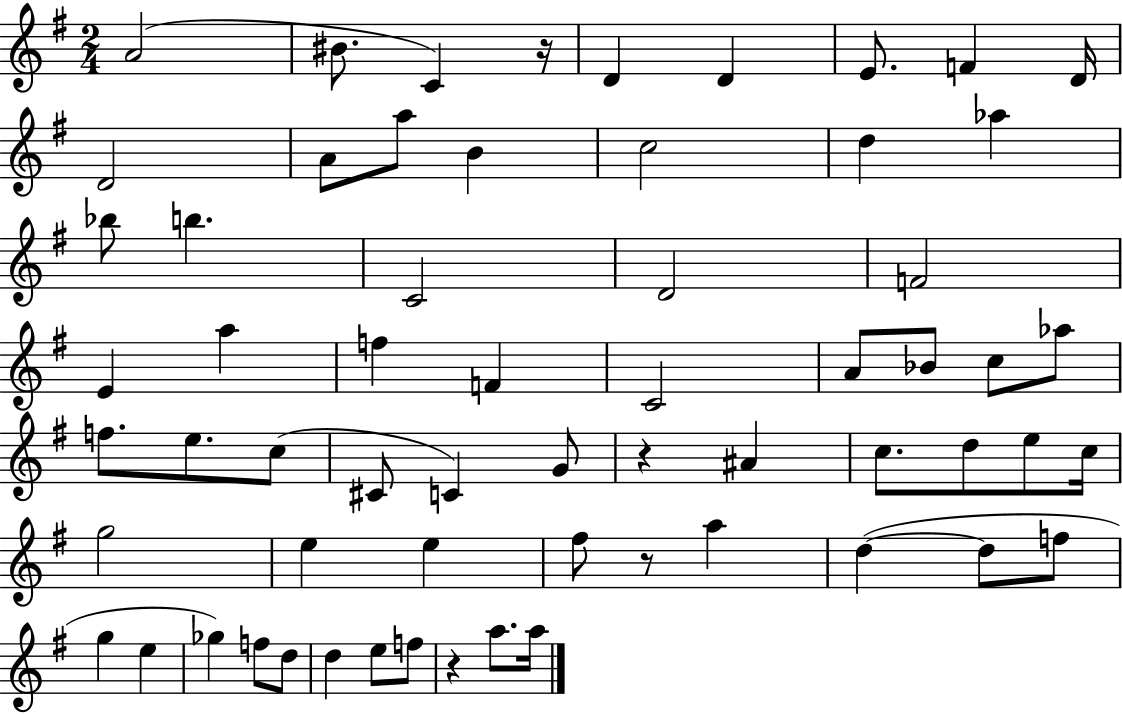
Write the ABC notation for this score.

X:1
T:
M:2/4
L:1/8
K:G
(A4 | ^B3/2 C2) z/2 | D2 D2 | E3/2 =F2 D/2 |
D4 | A a B2 | c4 | d2 _a2 |
_b =b3 | C4 | D4 | =F4 |
E2 a2 | =f2 =F2 | C4 | A _B c _a |
=f3/2 e3/2 (c | ^C =C2) G | z2 ^A2 | c3/2 d e c/2 |
g4 | e2 e2 | f z a2 | (d2- d =f |
g2 e2 | _g2) =f d | d2 e =f | z2 a3/2 a/2 |]